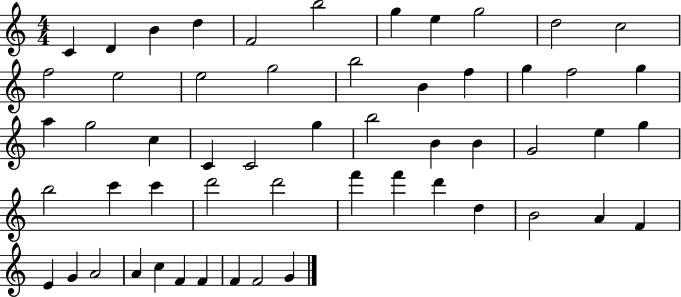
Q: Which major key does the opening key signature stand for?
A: C major